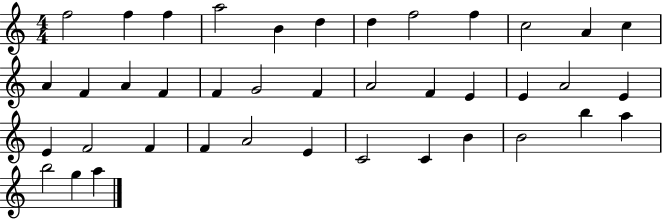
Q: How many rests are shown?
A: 0